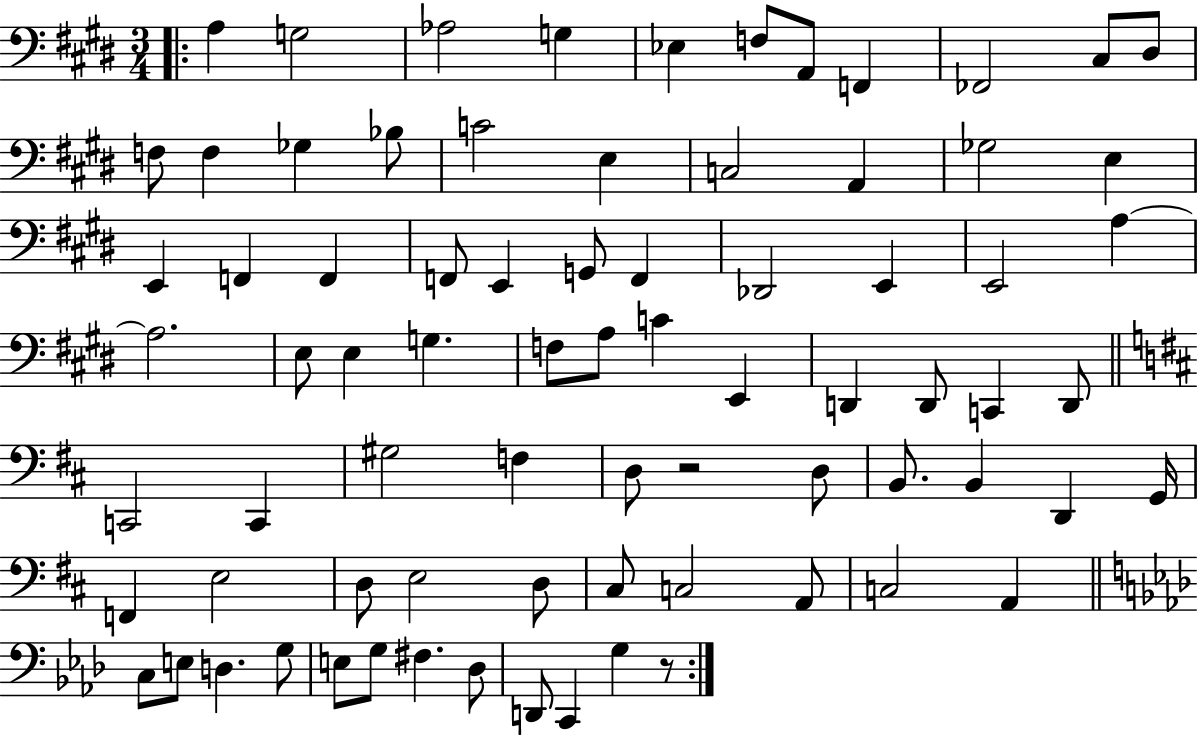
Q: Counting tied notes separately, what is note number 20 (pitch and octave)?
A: Gb3